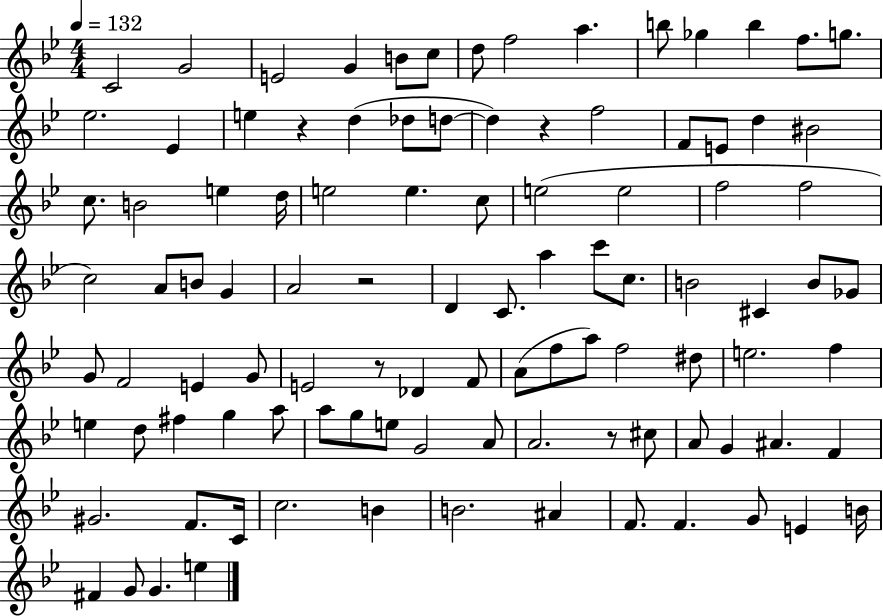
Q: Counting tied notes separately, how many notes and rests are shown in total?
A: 102